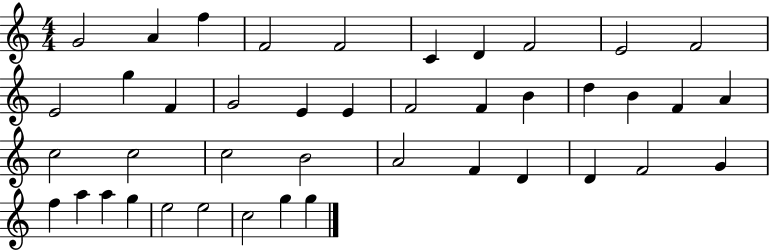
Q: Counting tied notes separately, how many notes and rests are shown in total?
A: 42